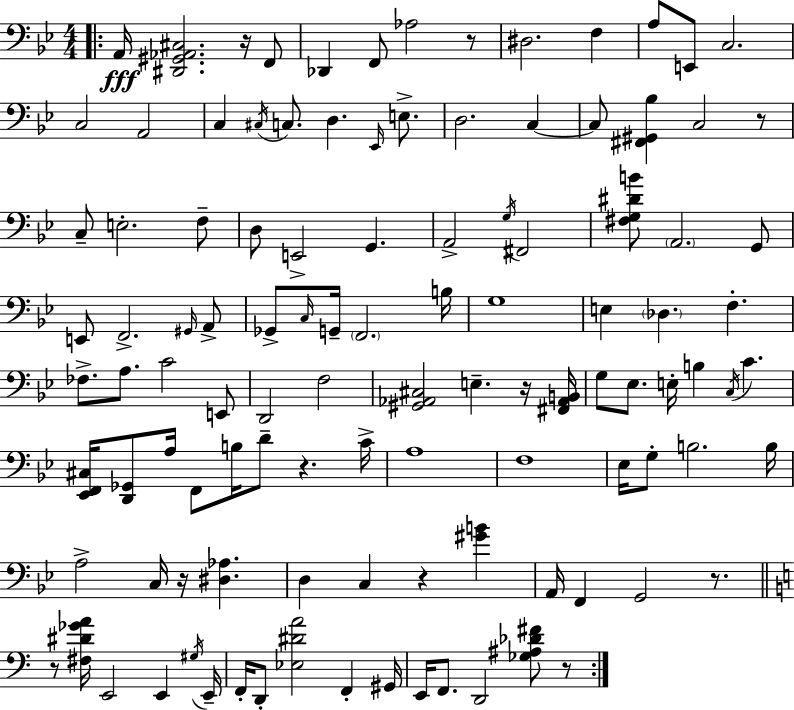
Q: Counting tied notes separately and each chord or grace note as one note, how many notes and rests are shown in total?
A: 110